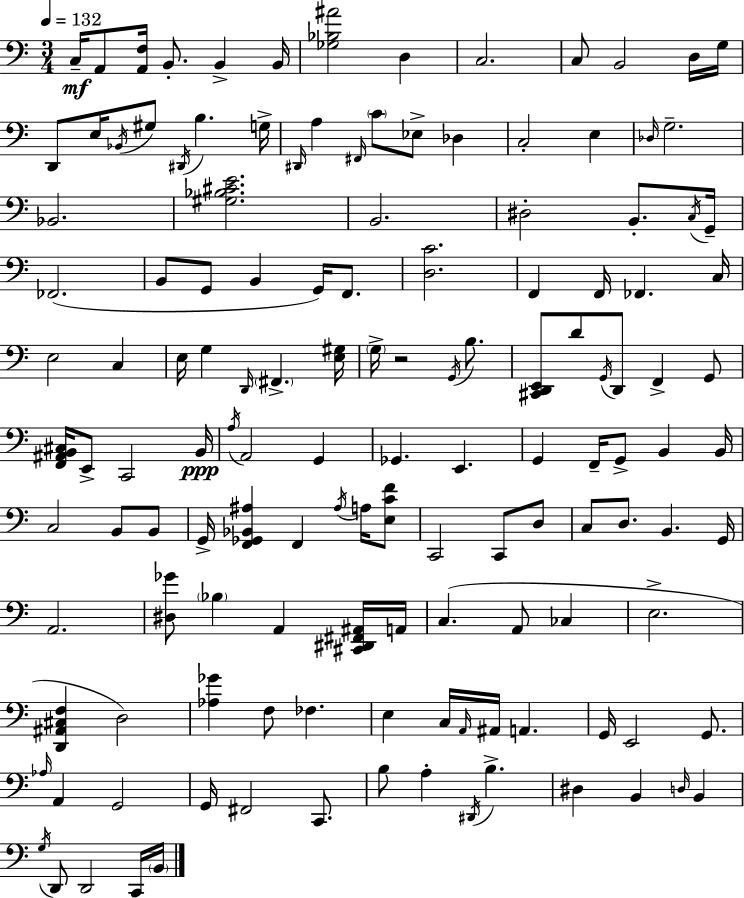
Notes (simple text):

C3/s A2/e [A2,F3]/s B2/e. B2/q B2/s [Gb3,Bb3,A#4]/h D3/q C3/h. C3/e B2/h D3/s G3/s D2/e E3/s {Bb2/s} G#3/e {D#2/s} B3/q. G3/s {D#2/s} A3/q {F#2/s} C4/e Eb3/e Db3/q C3/h E3/q {Db3/s} G3/h. Bb2/h. [G#3,Bb3,C#4,E4]/h. B2/h. D#3/h B2/e. {C3/s} G2/s Fb2/h. B2/e G2/e B2/q G2/s F2/e. [D3,C4]/h. F2/q F2/s Fb2/q. C3/s E3/h C3/q E3/s G3/q {D2/s} F#2/q. [E3,G#3]/s G3/s R/h {G2/s} B3/e. [C#2,D2,E2]/e D4/e {G2/s} D2/e F2/q G2/e [F2,A#2,B2,C#3]/s E2/e C2/h B2/s {A3/s} A2/h G2/q Gb2/q. E2/q. G2/q F2/s G2/e B2/q B2/s C3/h B2/e B2/e G2/s [F2,Gb2,Bb2,A#3]/q F2/q {A#3/s} A3/s [E3,C4,F4]/e C2/h C2/e D3/e C3/e D3/e. B2/q. G2/s A2/h. [D#3,Gb4]/e Bb3/q A2/q [C#2,D#2,F#2,A#2]/s A2/s C3/q. A2/e Cb3/q E3/h. [D2,A#2,C#3,F3]/q D3/h [Ab3,Gb4]/q F3/e Fb3/q. E3/q C3/s {A2/s} A#2/s A2/q. G2/s E2/h G2/e. {Ab3/s} A2/q G2/h G2/s F#2/h C2/e. B3/e A3/q {D#2/s} B3/q. D#3/q B2/q {D3/s} B2/q {G3/s} D2/e D2/h C2/s B2/s